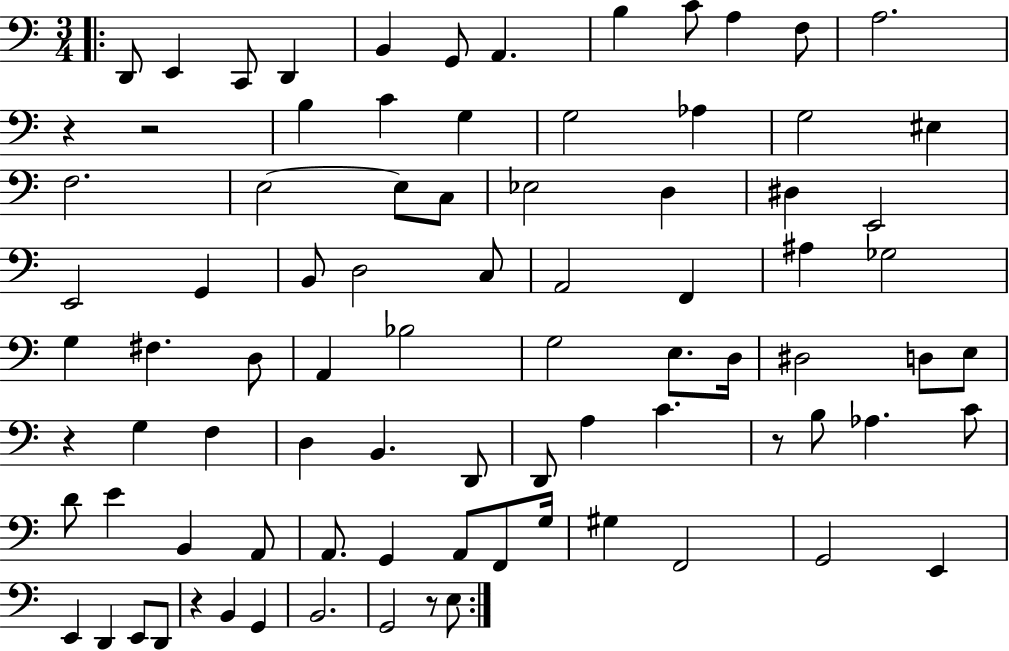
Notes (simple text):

D2/e E2/q C2/e D2/q B2/q G2/e A2/q. B3/q C4/e A3/q F3/e A3/h. R/q R/h B3/q C4/q G3/q G3/h Ab3/q G3/h E#3/q F3/h. E3/h E3/e C3/e Eb3/h D3/q D#3/q E2/h E2/h G2/q B2/e D3/h C3/e A2/h F2/q A#3/q Gb3/h G3/q F#3/q. D3/e A2/q Bb3/h G3/h E3/e. D3/s D#3/h D3/e E3/e R/q G3/q F3/q D3/q B2/q. D2/e D2/e A3/q C4/q. R/e B3/e Ab3/q. C4/e D4/e E4/q B2/q A2/e A2/e. G2/q A2/e F2/e G3/s G#3/q F2/h G2/h E2/q E2/q D2/q E2/e D2/e R/q B2/q G2/q B2/h. G2/h R/e E3/e